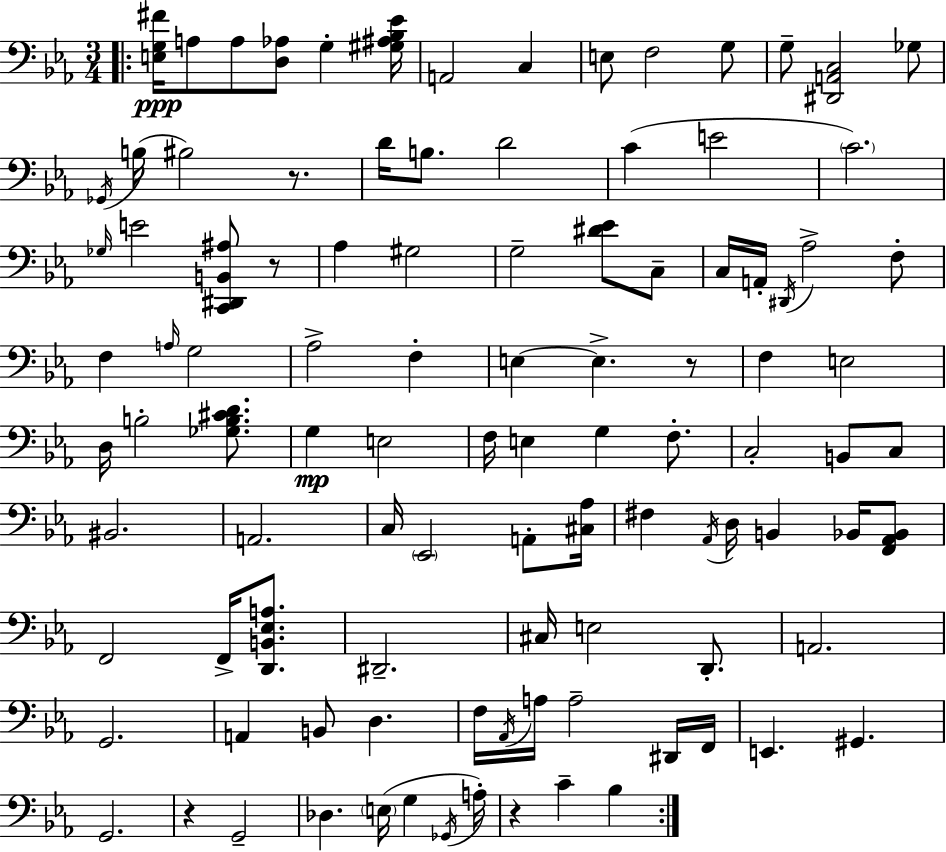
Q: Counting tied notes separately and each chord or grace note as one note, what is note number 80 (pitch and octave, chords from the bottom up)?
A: B2